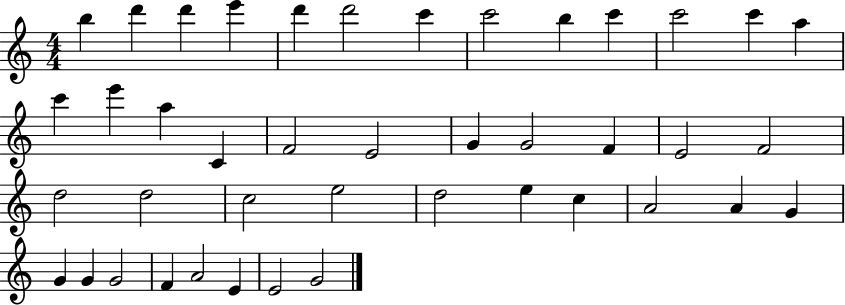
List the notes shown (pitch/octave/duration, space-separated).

B5/q D6/q D6/q E6/q D6/q D6/h C6/q C6/h B5/q C6/q C6/h C6/q A5/q C6/q E6/q A5/q C4/q F4/h E4/h G4/q G4/h F4/q E4/h F4/h D5/h D5/h C5/h E5/h D5/h E5/q C5/q A4/h A4/q G4/q G4/q G4/q G4/h F4/q A4/h E4/q E4/h G4/h